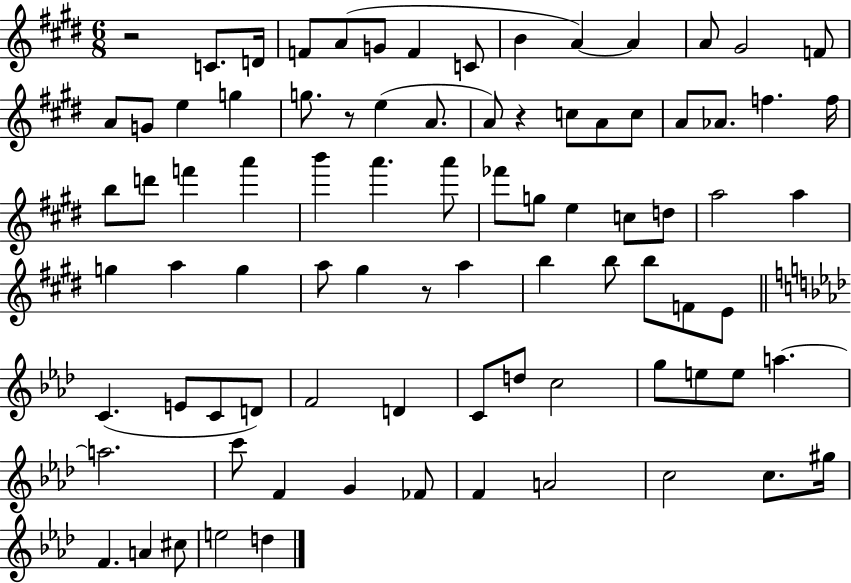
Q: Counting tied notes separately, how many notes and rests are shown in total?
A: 85